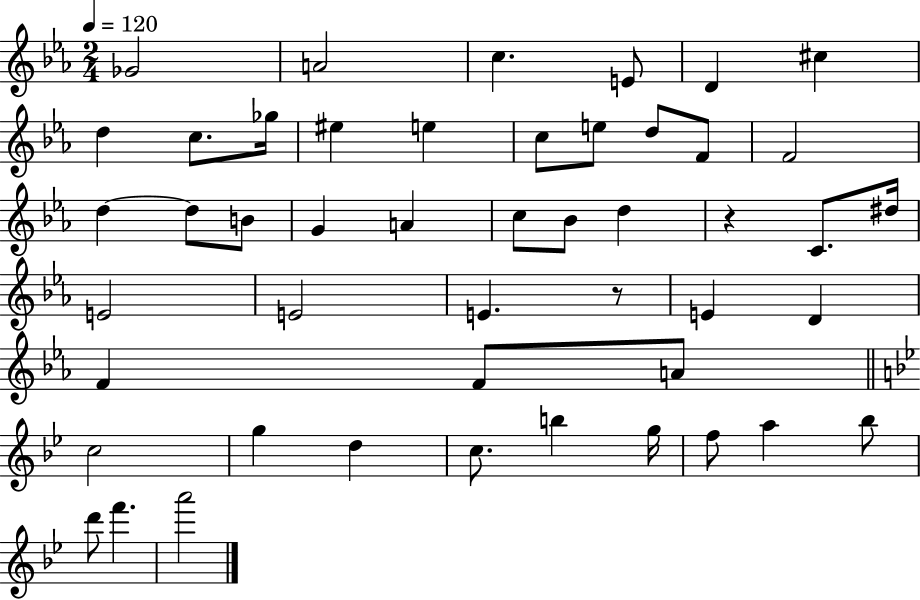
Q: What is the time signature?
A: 2/4